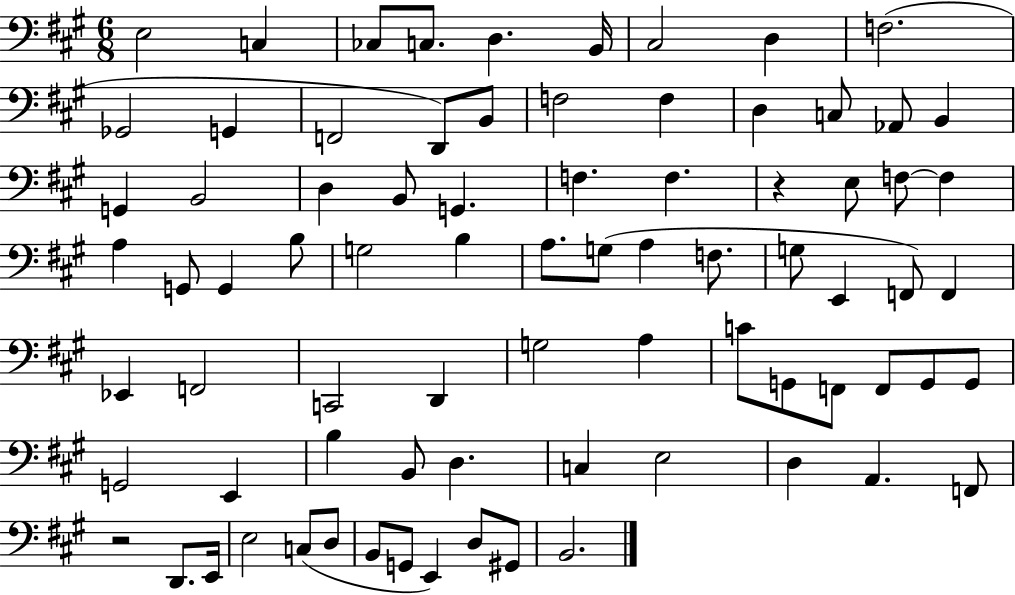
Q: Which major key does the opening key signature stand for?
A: A major